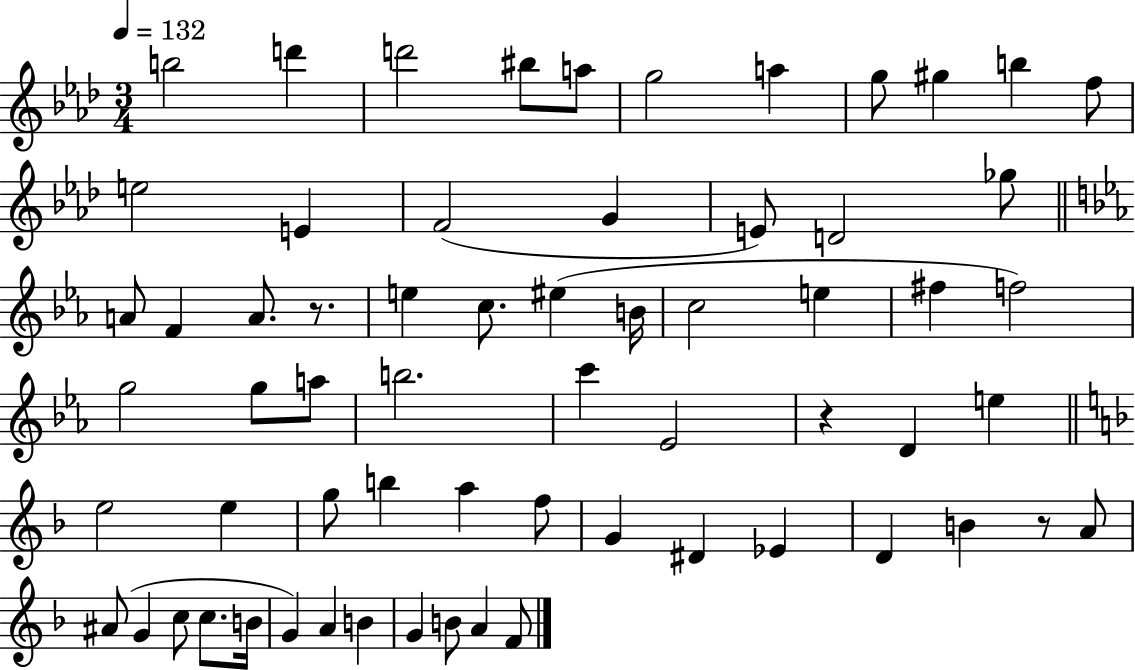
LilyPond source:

{
  \clef treble
  \numericTimeSignature
  \time 3/4
  \key aes \major
  \tempo 4 = 132
  b''2 d'''4 | d'''2 bis''8 a''8 | g''2 a''4 | g''8 gis''4 b''4 f''8 | \break e''2 e'4 | f'2( g'4 | e'8) d'2 ges''8 | \bar "||" \break \key c \minor a'8 f'4 a'8. r8. | e''4 c''8. eis''4( b'16 | c''2 e''4 | fis''4 f''2) | \break g''2 g''8 a''8 | b''2. | c'''4 ees'2 | r4 d'4 e''4 | \break \bar "||" \break \key f \major e''2 e''4 | g''8 b''4 a''4 f''8 | g'4 dis'4 ees'4 | d'4 b'4 r8 a'8 | \break ais'8( g'4 c''8 c''8. b'16 | g'4) a'4 b'4 | g'4 b'8 a'4 f'8 | \bar "|."
}